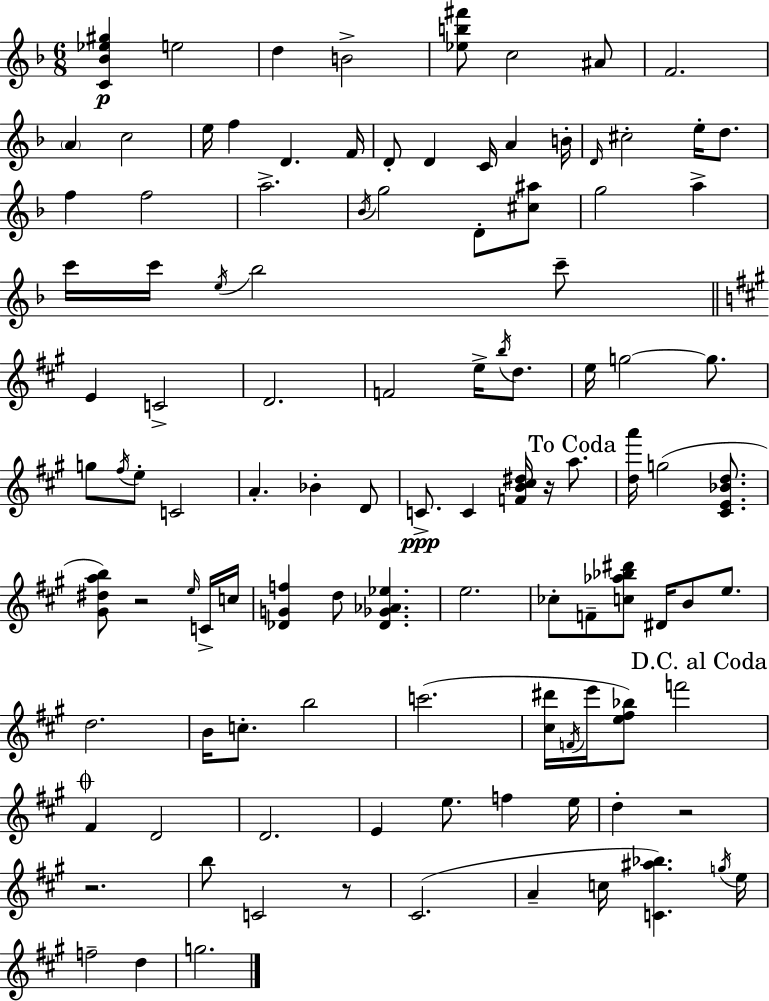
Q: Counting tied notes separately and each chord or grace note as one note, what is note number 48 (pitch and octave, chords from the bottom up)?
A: G5